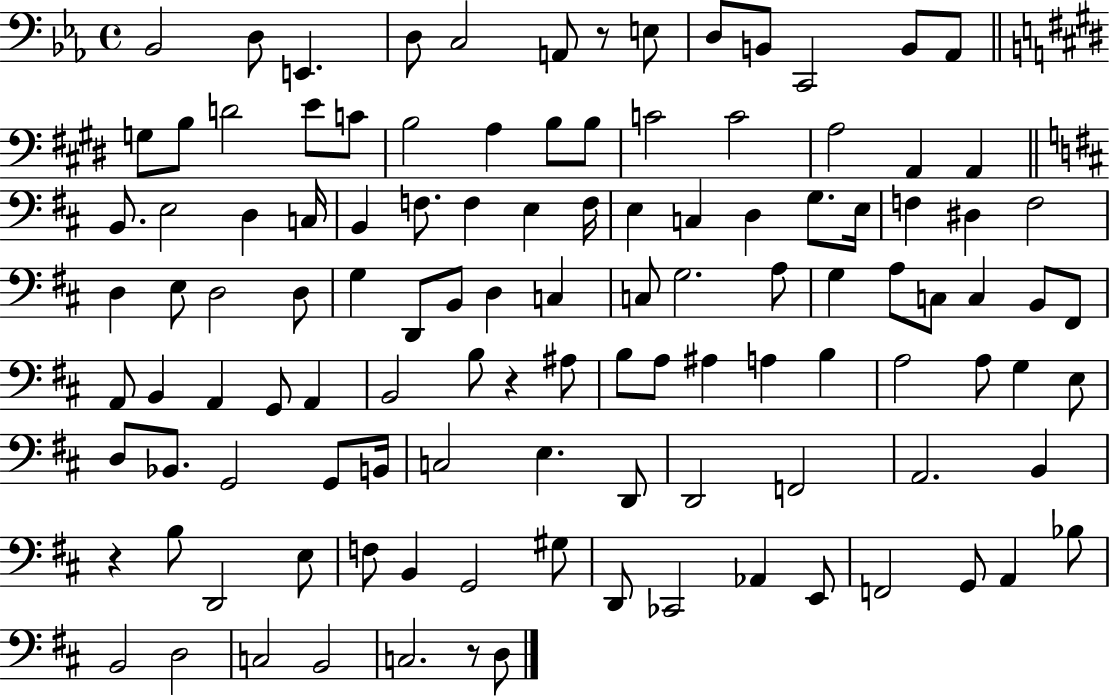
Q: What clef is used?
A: bass